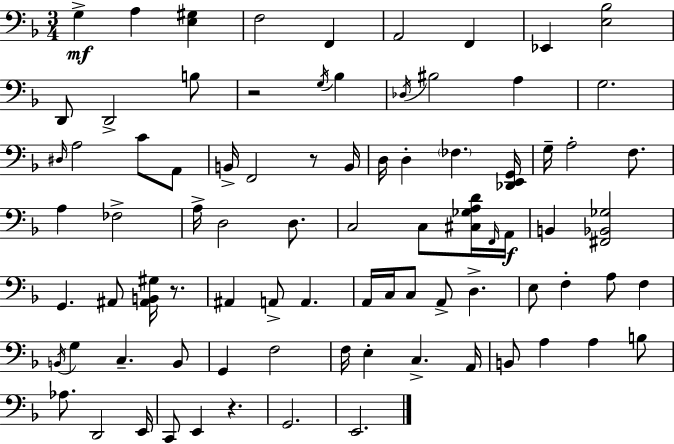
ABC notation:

X:1
T:
M:3/4
L:1/8
K:F clef=bass
!mf!!accent!G,2 A,2 [E,^G,]2 | F,4 F,,2 | A,,4 F,,2 | _E,,2 [=E,B,]4 |
D,, !accent!D,,4 =B, | z4 {/G,/2} B,2 | {/_D,/2} ^B,4 A,2 | G,6 |
{^D,/2} A,4 C A,, | !accent!=B,,/2 F,,4 z =B,,/2 | D,/2 .D,2 _F,3 [_D,,E,,G,,]/2 | !tenuto!G,/2 .A,4 F,3/2 |
A,2 !accent!_F,4 | !accent!A,/2 D,4 D,3/2 | C,4 C, [^C,_G,A,D]/2 {F,,/2} !f!A,,/2 | =B,,2 [^F,,_B,,_G,]4 |
G,,3 ^A,, [^A,,=B,,^G,]/2 z3/2 | ^A,,2 !accent!=A,, =A,,3 | A,,/2 C,/2 C, !accent!A,, !accent!D,3 | E, .F,2 A, F,2 |
{/=B,,/2} G,2 !tenuto!C,3 =B,, | G,,2 F,4 | F,/2 .E,2 !accent!C,3 A,,/2 | =B,, A,2 A,2 =B, |
_A,3/2 D,,4 E,,/2 | C,, E,,2 z3 | G,,6 | E,,6 |]